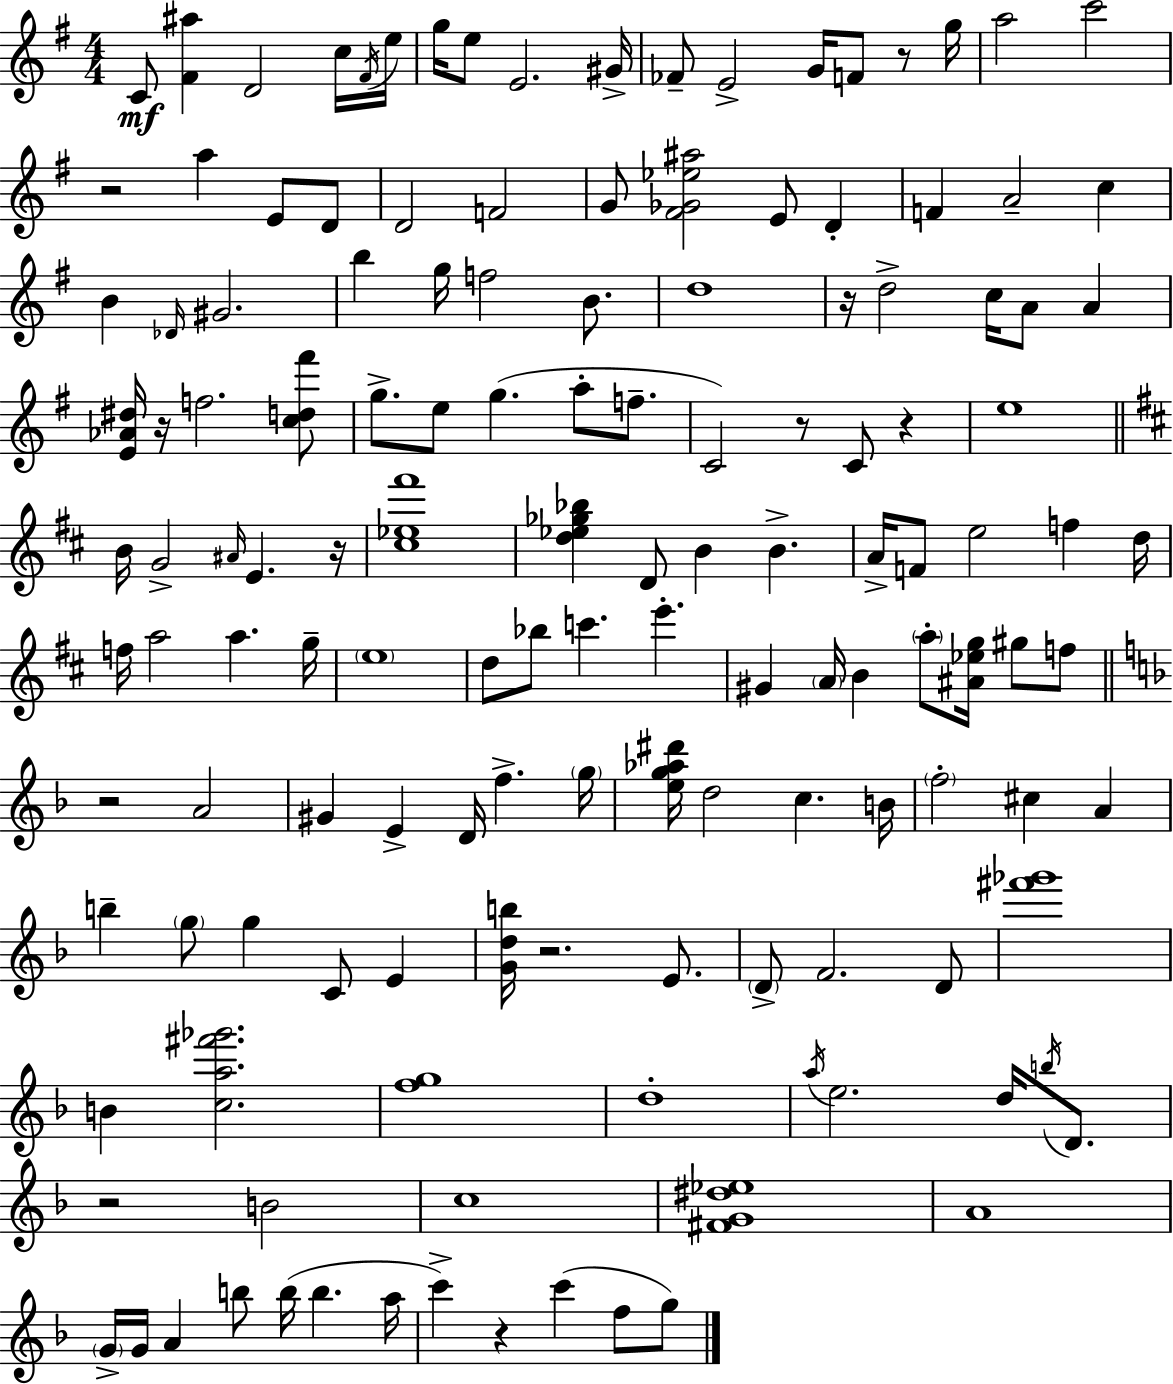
C4/e [F#4,A#5]/q D4/h C5/s {F#4/s} E5/s G5/s E5/e E4/h. G#4/s Fb4/e E4/h G4/s F4/e R/e G5/s A5/h C6/h R/h A5/q E4/e D4/e D4/h F4/h G4/e [F#4,Gb4,Eb5,A#5]/h E4/e D4/q F4/q A4/h C5/q B4/q {Db4/s} G#4/h. B5/q G5/s F5/h B4/e. D5/w R/s D5/h C5/s A4/e A4/q [E4,Ab4,D#5]/s R/s F5/h. [C5,D5,F#6]/e G5/e. E5/e G5/q. A5/e F5/e. C4/h R/e C4/e R/q E5/w B4/s G4/h {A#4/s} E4/q. R/s [C#5,Eb5,F#6]/w [D5,Eb5,Gb5,Bb5]/q D4/e B4/q B4/q. A4/s F4/e E5/h F5/q D5/s F5/s A5/h A5/q. G5/s E5/w D5/e Bb5/e C6/q. E6/q. G#4/q A4/s B4/q A5/e [A#4,Eb5,G5]/s G#5/e F5/e R/h A4/h G#4/q E4/q D4/s F5/q. G5/s [E5,G5,Ab5,D#6]/s D5/h C5/q. B4/s F5/h C#5/q A4/q B5/q G5/e G5/q C4/e E4/q [G4,D5,B5]/s R/h. E4/e. D4/e F4/h. D4/e [F#6,Gb6]/w B4/q [C5,A5,F#6,Gb6]/h. [F5,G5]/w D5/w {A5/s} E5/h. D5/s {B5/s} D4/e. R/h B4/h C5/w [F#4,G4,D#5,Eb5]/w A4/w G4/s G4/s A4/q B5/e B5/s B5/q. A5/s C6/q R/q C6/q F5/e G5/e